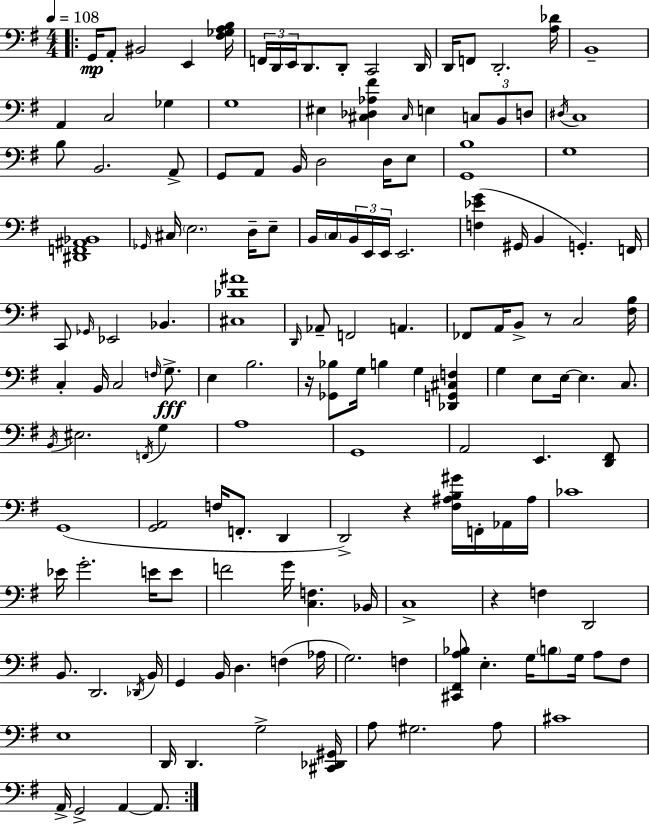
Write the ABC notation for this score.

X:1
T:
M:4/4
L:1/8
Q:1/4=108
K:Em clef=bass
|: !mp!G,,/2 .A,, ^B,,4 E,,2 [F,_G,A,=B,]/2 | (3=F,,/2 D,,/2 E,,/2 D,,3/2 .D,, C,,4 D,,/2 | D,,/2 =F,, .D,,6 [A,_D]/2 | !tenuto!B,,8 |
A,,2 C,4 _G,2 | G,8 | ^E,2 [^C,_D,_A,F]2 {^C,/2} =E,2 (3=C, B,, =D, | {/^D,/2} C,8 |
B, B,,6 !accent!A,, | G,, A,, B,,/2 D,4 D,/2 E, | [G,,B,]8 | G,8 |
[^D,,=F,,^A,,_B,,]8 | {_G,,/2} ^C,/2 E,6 !tenuto!D,/2 !tenuto!E, | B,,/2 C,/2 (3B,,/2 E,,/2 E,,/2 E,,6 | ([=F,_EG]2 ^G,,/2 B,,2 .=G,,3) =F,,/2 |
C,, {_G,,/2} _E,,4 _B,,3 | [^C,_D^A]8 | {D,,/2} !tenuto!_A,, =F,,4 =A,,3 | _F,, A,,/2 !accent!B,, z C,4 [^F,B,]/2 |
.C,2 B,,/2 C,4 {=F,/2} !fff!!accent!G,3/2 | E,2 B,6 | z/2 [_G,,_B,] =G,/2 =B,2 =G,2 [_D,,=G,,^C,=F,]2 | G,2 E, E,/2- E,3 C,3/2 |
{/B,,/2} ^E,6 {/=F,,/2} G,2 | A,8 | G,,8 | A,,4 E,,3 [D,,F,,] |
(G,,8 | [G,,A,,]4 =F,/2 .=F,,3/2 D,,2 | !accent!D,,4) z2 [F,^A,B,^G]/2 .=F,,/2 _A,,/2 ^A,/2 | _C8 |
_E/2 .G6 =E/2 =E | =F4 G/2 [C,=F,]3 _B,,/2 | !accent!C,8 | z2 =F,2 D,,4 |
B,,3/2 D,,6 {/_D,,/2} B,,/2 | G,,2 B,,/2 D,3 (=F,2 _A,/2 | G,6) =F,2 | [^C,,F,,A,_B,] .E,3 G,/2 =B, G,/2 A, F, |
E,8 | D,,/2 D,,3 !accent!G,4 [^C,,_D,,^G,,]/2 | A, ^G,6 A, | ^C8 |
!accent!A,,/2 !accent!G,,4 A,,2- A,,3/2 :|